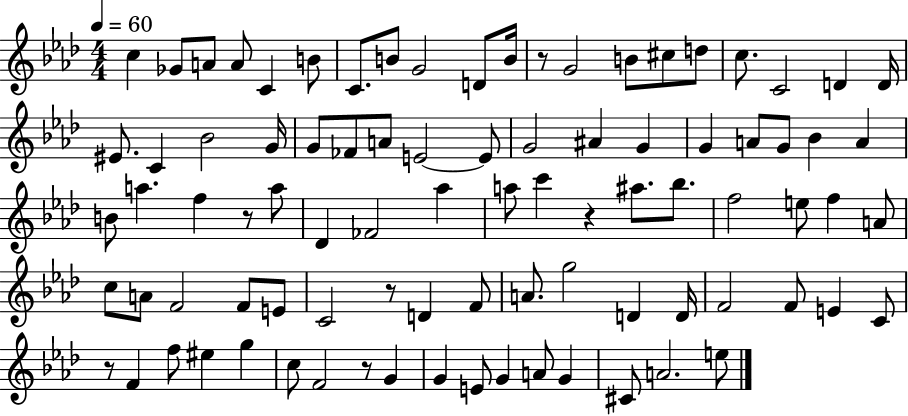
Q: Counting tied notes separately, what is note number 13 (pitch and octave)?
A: B4